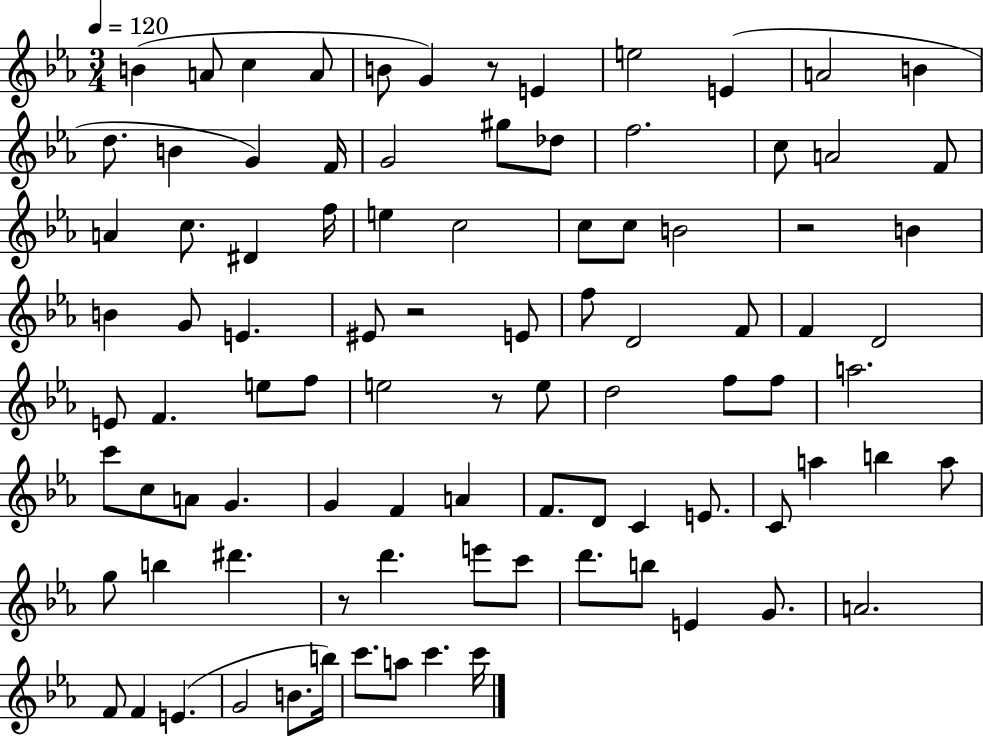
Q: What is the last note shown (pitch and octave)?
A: C6